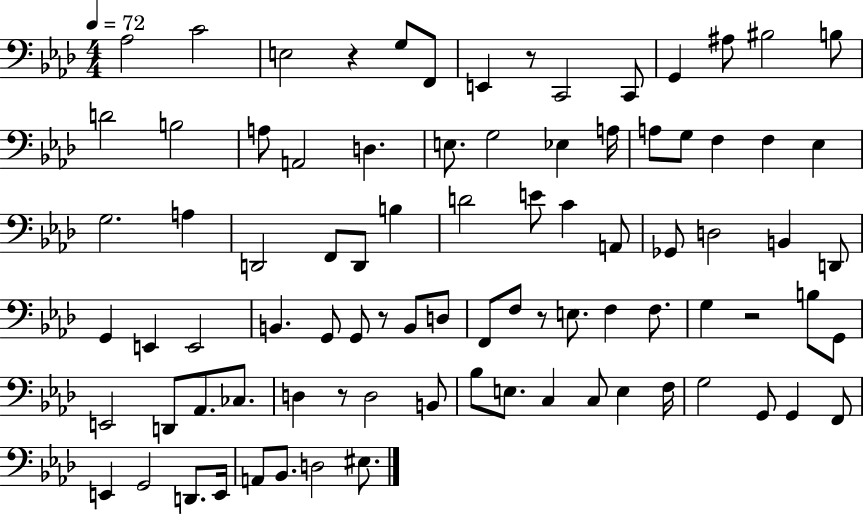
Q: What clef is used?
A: bass